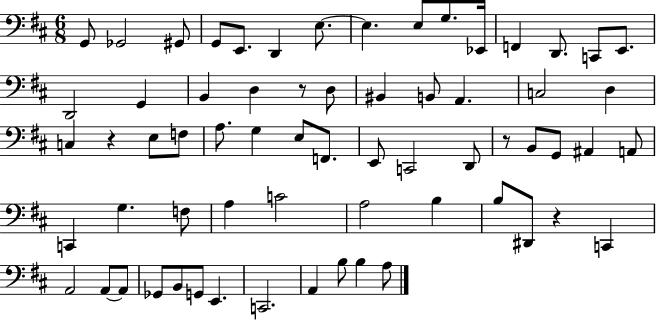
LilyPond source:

{
  \clef bass
  \numericTimeSignature
  \time 6/8
  \key d \major
  g,8 ges,2 gis,8 | g,8 e,8. d,4 e8.~ | e4. e8 g8. ees,16 | f,4 d,8. c,8 e,8. | \break d,2 g,4 | b,4 d4 r8 d8 | bis,4 b,8 a,4. | c2 d4 | \break c4 r4 e8 f8 | a8. g4 e8 f,8. | e,8 c,2 d,8 | r8 b,8 g,8 ais,4 a,8 | \break c,4 g4. f8 | a4 c'2 | a2 b4 | b8 dis,8 r4 c,4 | \break a,2 a,8~ a,8 | ges,8 b,8 g,8 e,4. | c,2. | a,4 b8 b4 a8 | \break \bar "|."
}